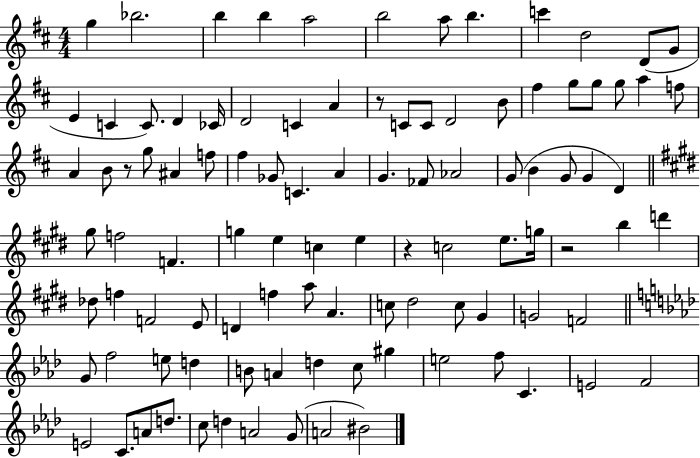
X:1
T:
M:4/4
L:1/8
K:D
g2 _b6 | b2 b2 a4 | b4 a b3 | =c'2 d4 (D G |
E2 =C2 =C3/2) D2 _C/2 | D4 =C2 A2 | z =C =C D4 B | f2 g g g a2 =f |
A2 B z g ^A2 =f | f2 _G =C3 A2 | G3 _F _A4 | (G B2 G G2 D2) ||
K:E
g =f4 =F3 | =g2 e2 =c2 e2 | z2 =c4 e3/2 =g/2 | z4 b2 =d'2 |
_d =f2 =F4 E | =D2 =f2 a A3 | =c d4 =c G2 | =G4 =F4 ||
K:Fm
G f4 =e =d2 | =B =A2 =d2 c ^g2 | =e4 f C3 | =E4 F4 |
=E4 C3/2 =A =d3/2 | c =d2 =A4 (G | =A4 ^B4) |]